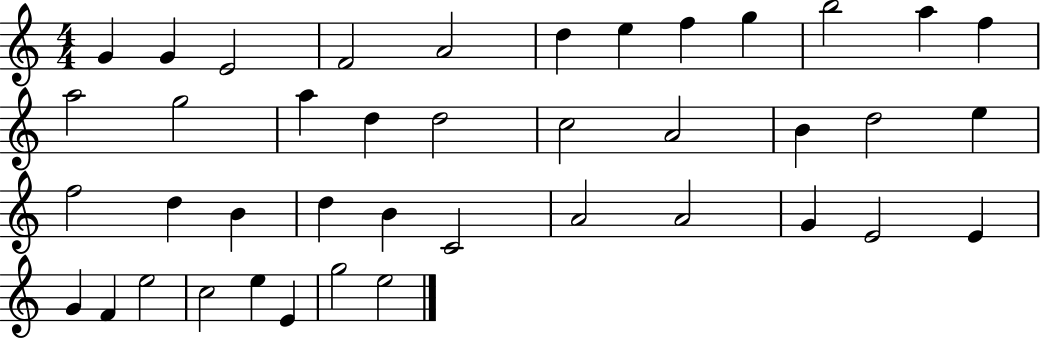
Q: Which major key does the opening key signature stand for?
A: C major